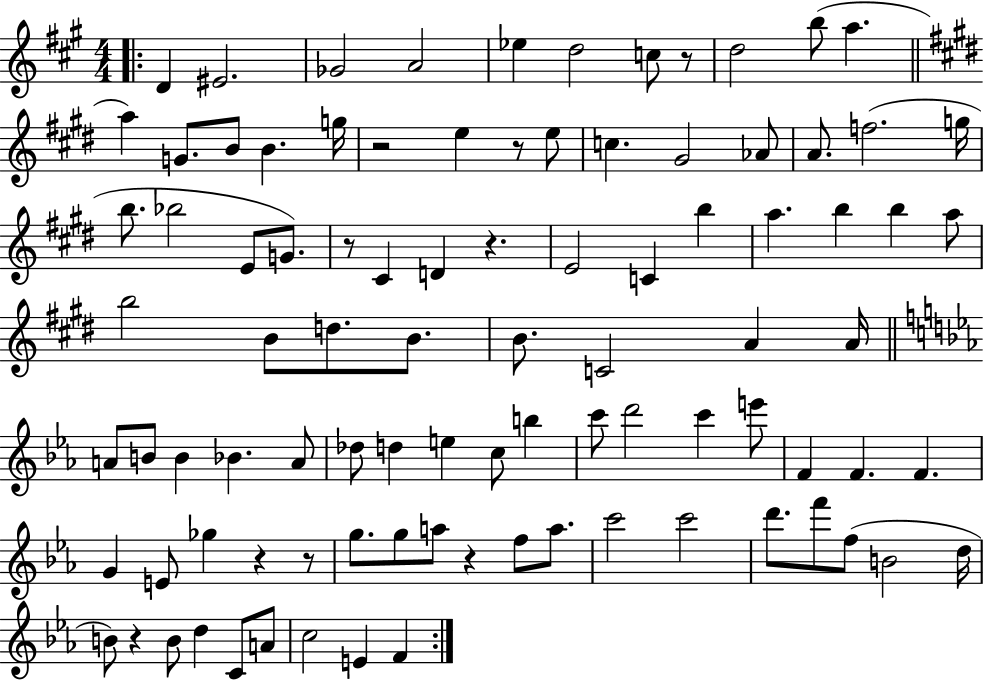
D4/q E#4/h. Gb4/h A4/h Eb5/q D5/h C5/e R/e D5/h B5/e A5/q. A5/q G4/e. B4/e B4/q. G5/s R/h E5/q R/e E5/e C5/q. G#4/h Ab4/e A4/e. F5/h. G5/s B5/e. Bb5/h E4/e G4/e. R/e C#4/q D4/q R/q. E4/h C4/q B5/q A5/q. B5/q B5/q A5/e B5/h B4/e D5/e. B4/e. B4/e. C4/h A4/q A4/s A4/e B4/e B4/q Bb4/q. A4/e Db5/e D5/q E5/q C5/e B5/q C6/e D6/h C6/q E6/e F4/q F4/q. F4/q. G4/q E4/e Gb5/q R/q R/e G5/e. G5/e A5/e R/q F5/e A5/e. C6/h C6/h D6/e. F6/e F5/e B4/h D5/s B4/e R/q B4/e D5/q C4/e A4/e C5/h E4/q F4/q